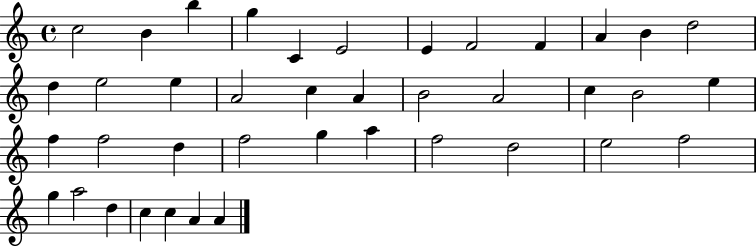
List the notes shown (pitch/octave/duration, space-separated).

C5/h B4/q B5/q G5/q C4/q E4/h E4/q F4/h F4/q A4/q B4/q D5/h D5/q E5/h E5/q A4/h C5/q A4/q B4/h A4/h C5/q B4/h E5/q F5/q F5/h D5/q F5/h G5/q A5/q F5/h D5/h E5/h F5/h G5/q A5/h D5/q C5/q C5/q A4/q A4/q